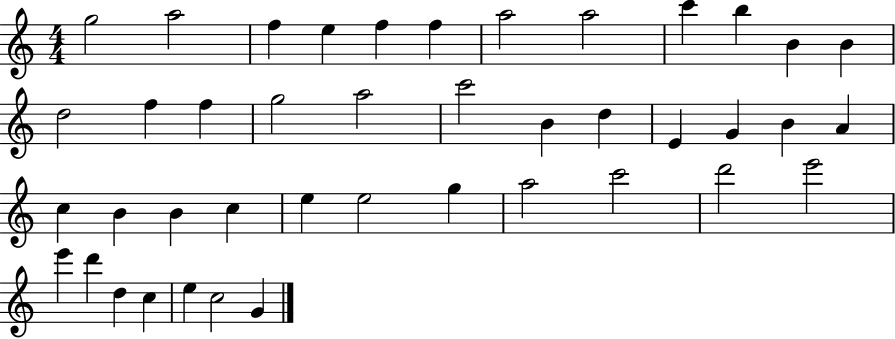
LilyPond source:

{
  \clef treble
  \numericTimeSignature
  \time 4/4
  \key c \major
  g''2 a''2 | f''4 e''4 f''4 f''4 | a''2 a''2 | c'''4 b''4 b'4 b'4 | \break d''2 f''4 f''4 | g''2 a''2 | c'''2 b'4 d''4 | e'4 g'4 b'4 a'4 | \break c''4 b'4 b'4 c''4 | e''4 e''2 g''4 | a''2 c'''2 | d'''2 e'''2 | \break e'''4 d'''4 d''4 c''4 | e''4 c''2 g'4 | \bar "|."
}